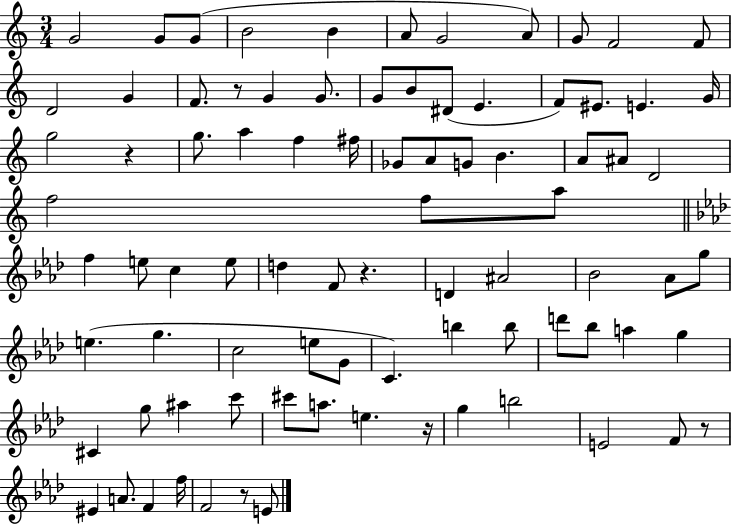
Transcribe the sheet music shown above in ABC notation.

X:1
T:
M:3/4
L:1/8
K:C
G4 G (G | B4 B2 | A G4 A) | G F4 F |
D4 G2 | F3/2 z G2 G3/2 | G B (^D E3 | F) ^E3/2 =E3 G/2 |
g4 z2 | g3/2 a2 f2 ^f/2 | _G A =G B3 | A ^A D4 |
f4 f a ||
K:Ab
f2 =e c2 =e | =d2 F z3 | =D2 ^A4 | B4 A g |
(=e3 g3 | c4 =e G | C3) =b2 =b | =d' b =a2 g2 |
^C2 g ^a2 =c' | ^c' =a3/2 =e3 z/2 | g2 =b4 | =E4 F z |
^E2 =A3/2 F2 f/2 | F4 z =E |]